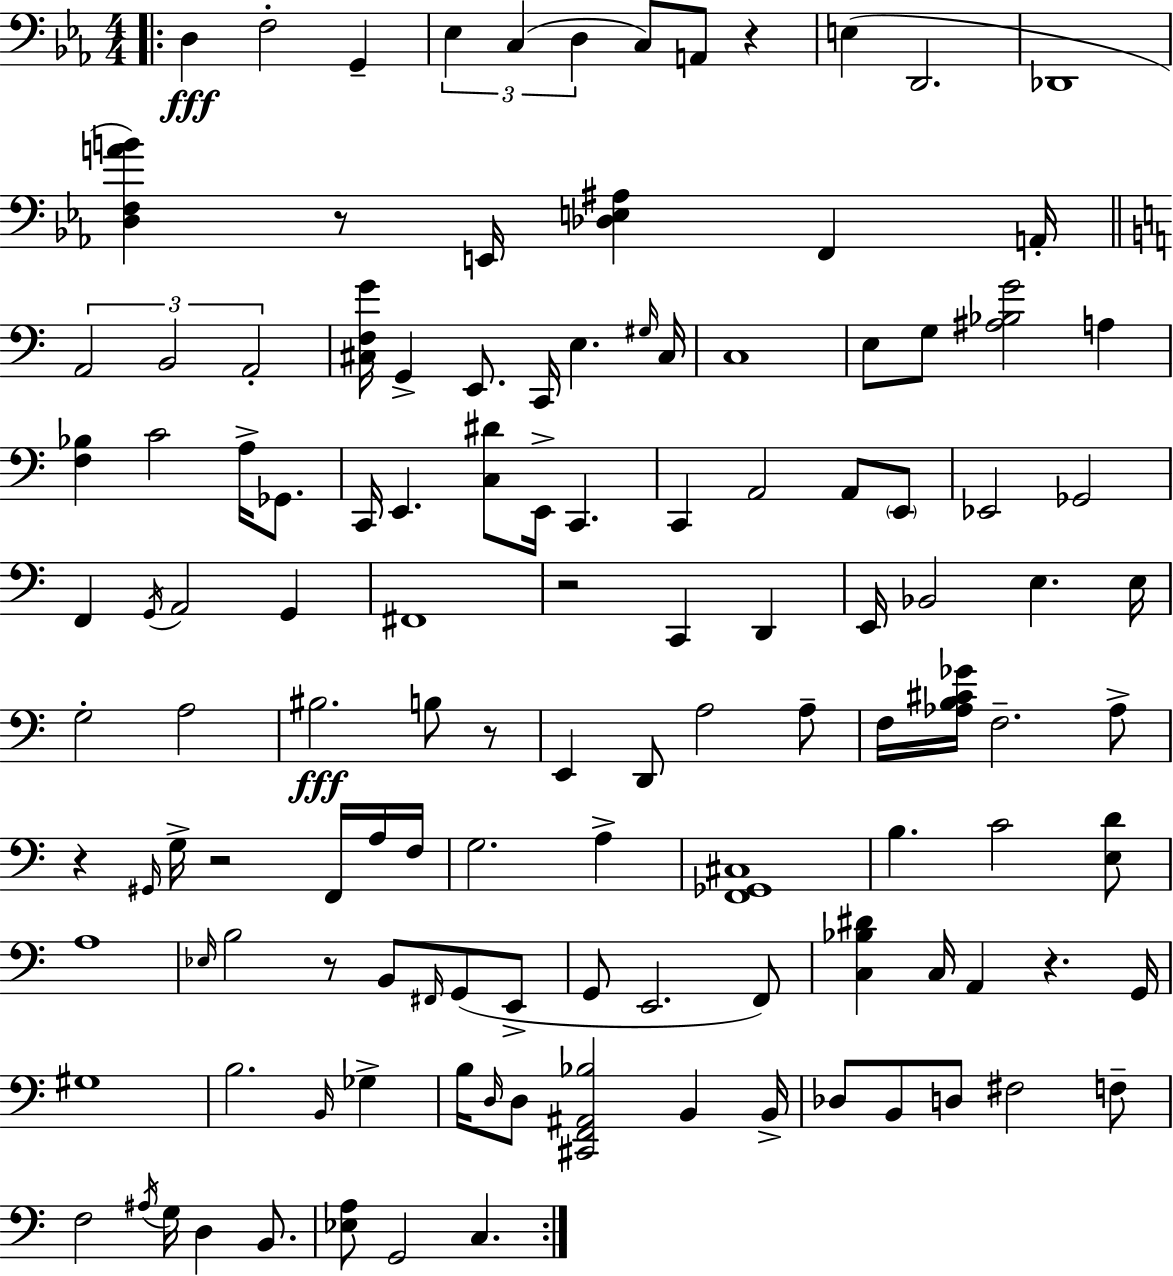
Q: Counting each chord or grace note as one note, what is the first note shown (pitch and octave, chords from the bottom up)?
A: D3